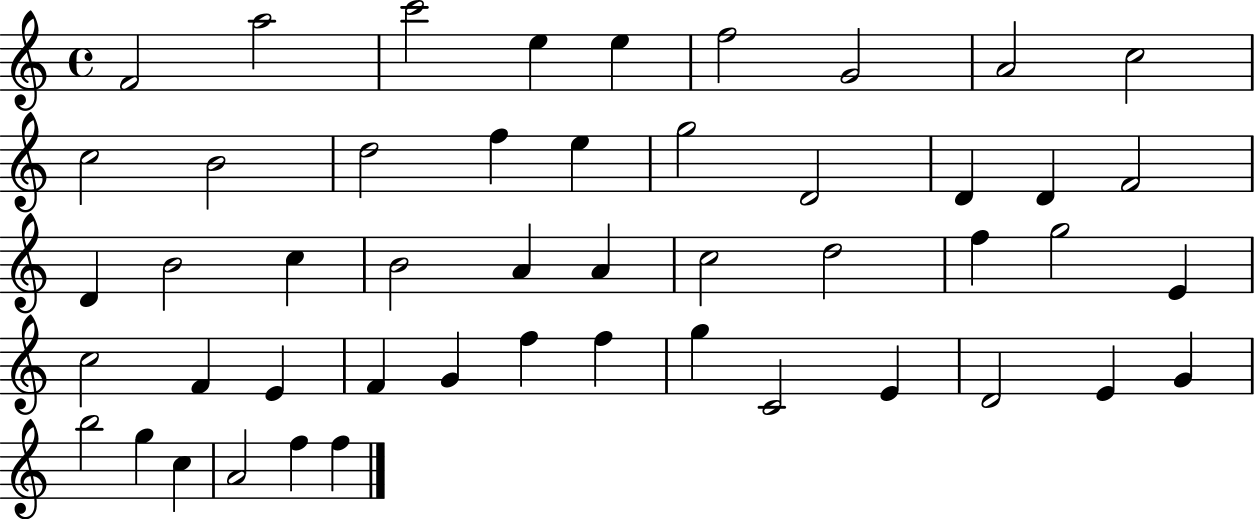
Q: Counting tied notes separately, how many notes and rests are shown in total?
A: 49